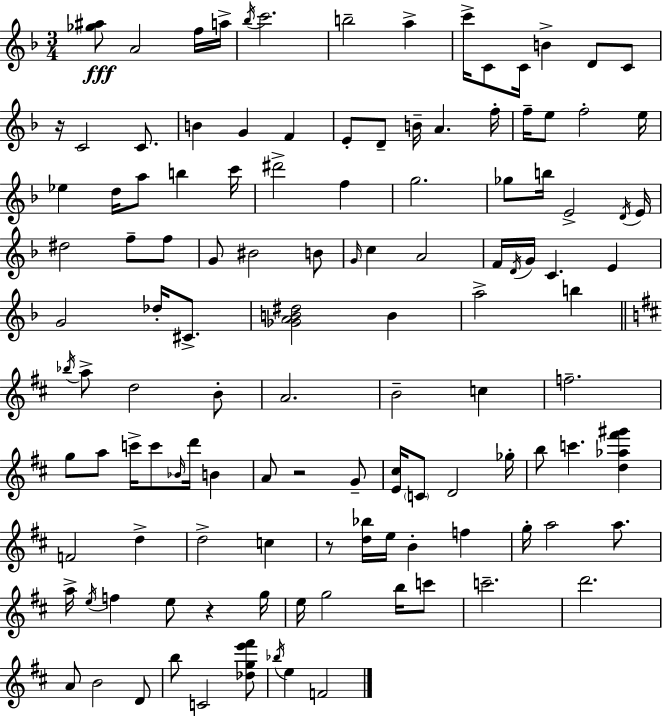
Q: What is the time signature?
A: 3/4